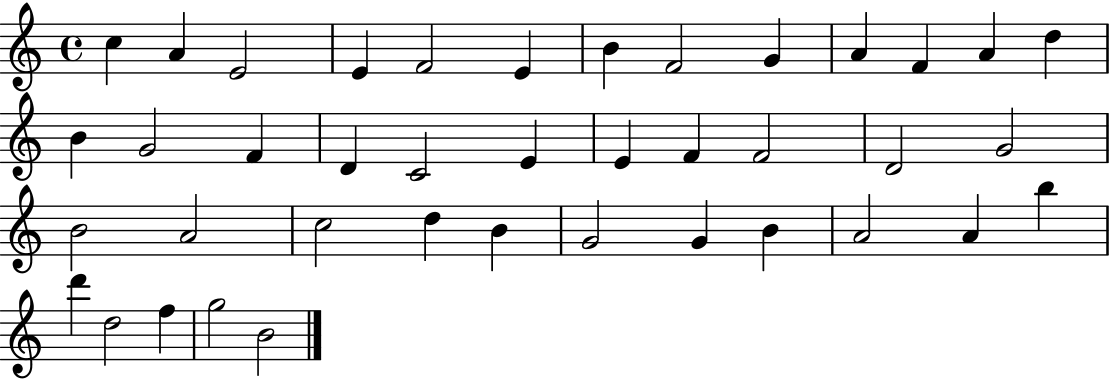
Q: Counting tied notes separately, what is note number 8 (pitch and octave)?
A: F4